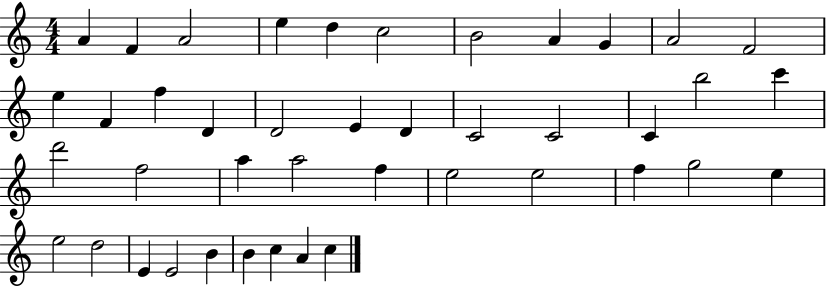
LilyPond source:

{
  \clef treble
  \numericTimeSignature
  \time 4/4
  \key c \major
  a'4 f'4 a'2 | e''4 d''4 c''2 | b'2 a'4 g'4 | a'2 f'2 | \break e''4 f'4 f''4 d'4 | d'2 e'4 d'4 | c'2 c'2 | c'4 b''2 c'''4 | \break d'''2 f''2 | a''4 a''2 f''4 | e''2 e''2 | f''4 g''2 e''4 | \break e''2 d''2 | e'4 e'2 b'4 | b'4 c''4 a'4 c''4 | \bar "|."
}